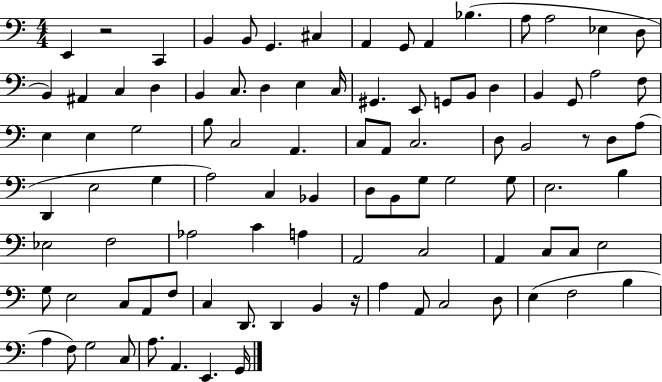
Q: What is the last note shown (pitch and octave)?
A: G2